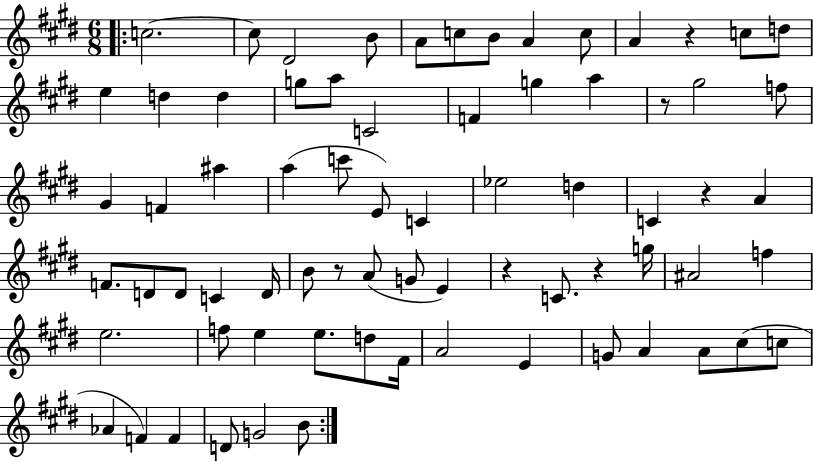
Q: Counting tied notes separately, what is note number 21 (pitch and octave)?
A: A5